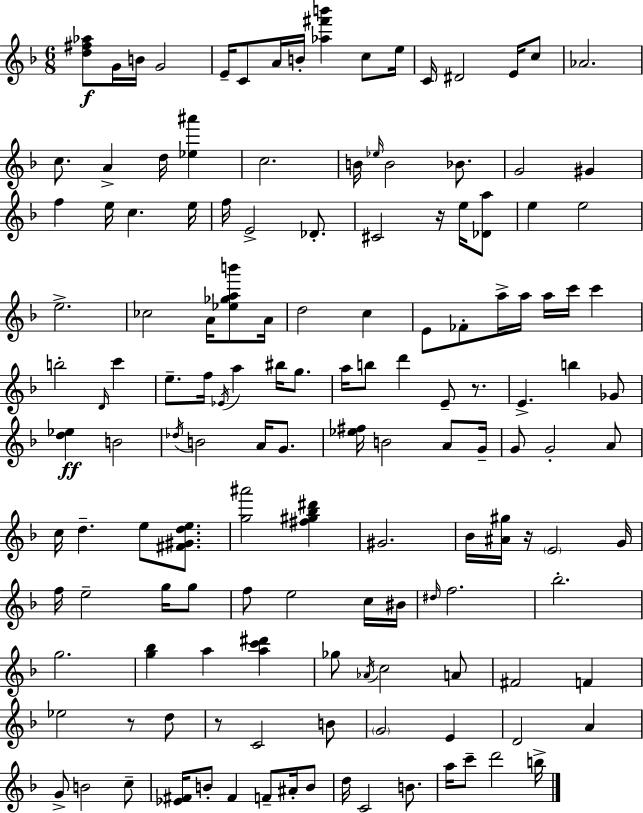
X:1
T:
M:6/8
L:1/8
K:Dm
!f![d^f_a] G/2 =B/2 G4 | !tenuto!E/2 C A/2 .=B/2 [_a^f'=b']2 c e/2 | C/2 ^D4 E/2 c | _A6 |
c3/2 !accent!A2 d/2 [_e^a']2 | c6 | =B/2 {_e/2} =B4 _B3/2 | G4 ^G2 |
f2 e/2 c3 e/2 | f/2 !accent!E4 ._D3/2 | ^C4 z/2 e/2 [_Da] | e2 e4 |
!accent!e6 | _c4 A/2 [_e_ga=b'] A/2 | d4 c2 | E ._F !accent!a/2 a/2 a/2 c'/2 c'2 |
.=b4 {D/2} c'2 | !tenuto!e3/2 f/2 {/_E/2} a2 ^b/2 g3/2 | a/2 =b d'2 !tenuto!E z3/2 | !accent!E3 =b2 _G |
!ff![d_e]2 =B4 | {/_d/2} =B4 A/2 G3/2 | [_e^f]/2 =B4 A !tenuto!G/2 | G .G4 A |
c/2 !tenuto!d3 e [^F^Gde]3/2 | [g^a']4 [^f^gb^d']2 | ^G6 | B/2 [^A^g]/2 z/2 E4 =G/2 |
f/2 !tenuto!e4 g/2 g | f e4 c/2 ^B/2 | {^d/2} f6 | .b6 |
g6 | [gb]2 a2 [ac'^d']2 | _g {/_A/2} c4 =A | ^F4 =F2 |
_e4 z d | z C4 =B | G4 E2 | D4 A2 |
!accent!G =B4 !tenuto!c | [_E^F]/2 .=B ^F2 !tenuto!=F .^A/2 =B | d/2 C4 =B3/2 | a/2 !tenuto!c' d'4 !accent!=b/2 |]